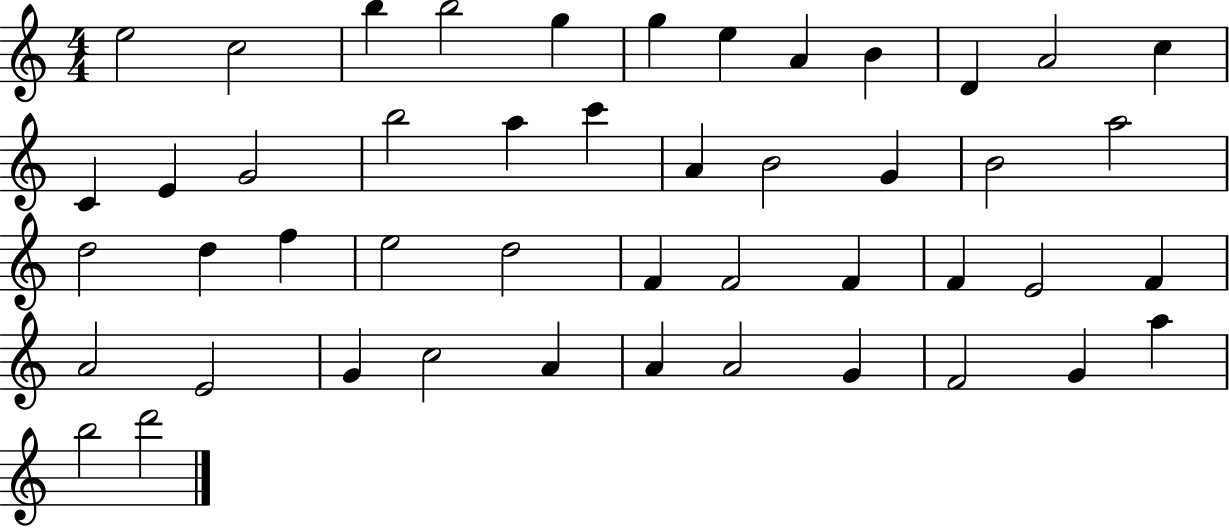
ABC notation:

X:1
T:
M:4/4
L:1/8
K:C
e4 c4 | b2 b4 g2 | g2 e2 A2 B2 | D2 A4 c2 |
C2 E2 G4 | b4 a2 c'2 | A2 B4 G2 | B4 a4 |
d4 d2 f2 | e4 d4 | F2 F4 F2 | F2 E4 F2 |
A4 E4 | G2 c4 A2 | A2 A4 G2 | F4 G2 a2 |
b4 d'4 |]